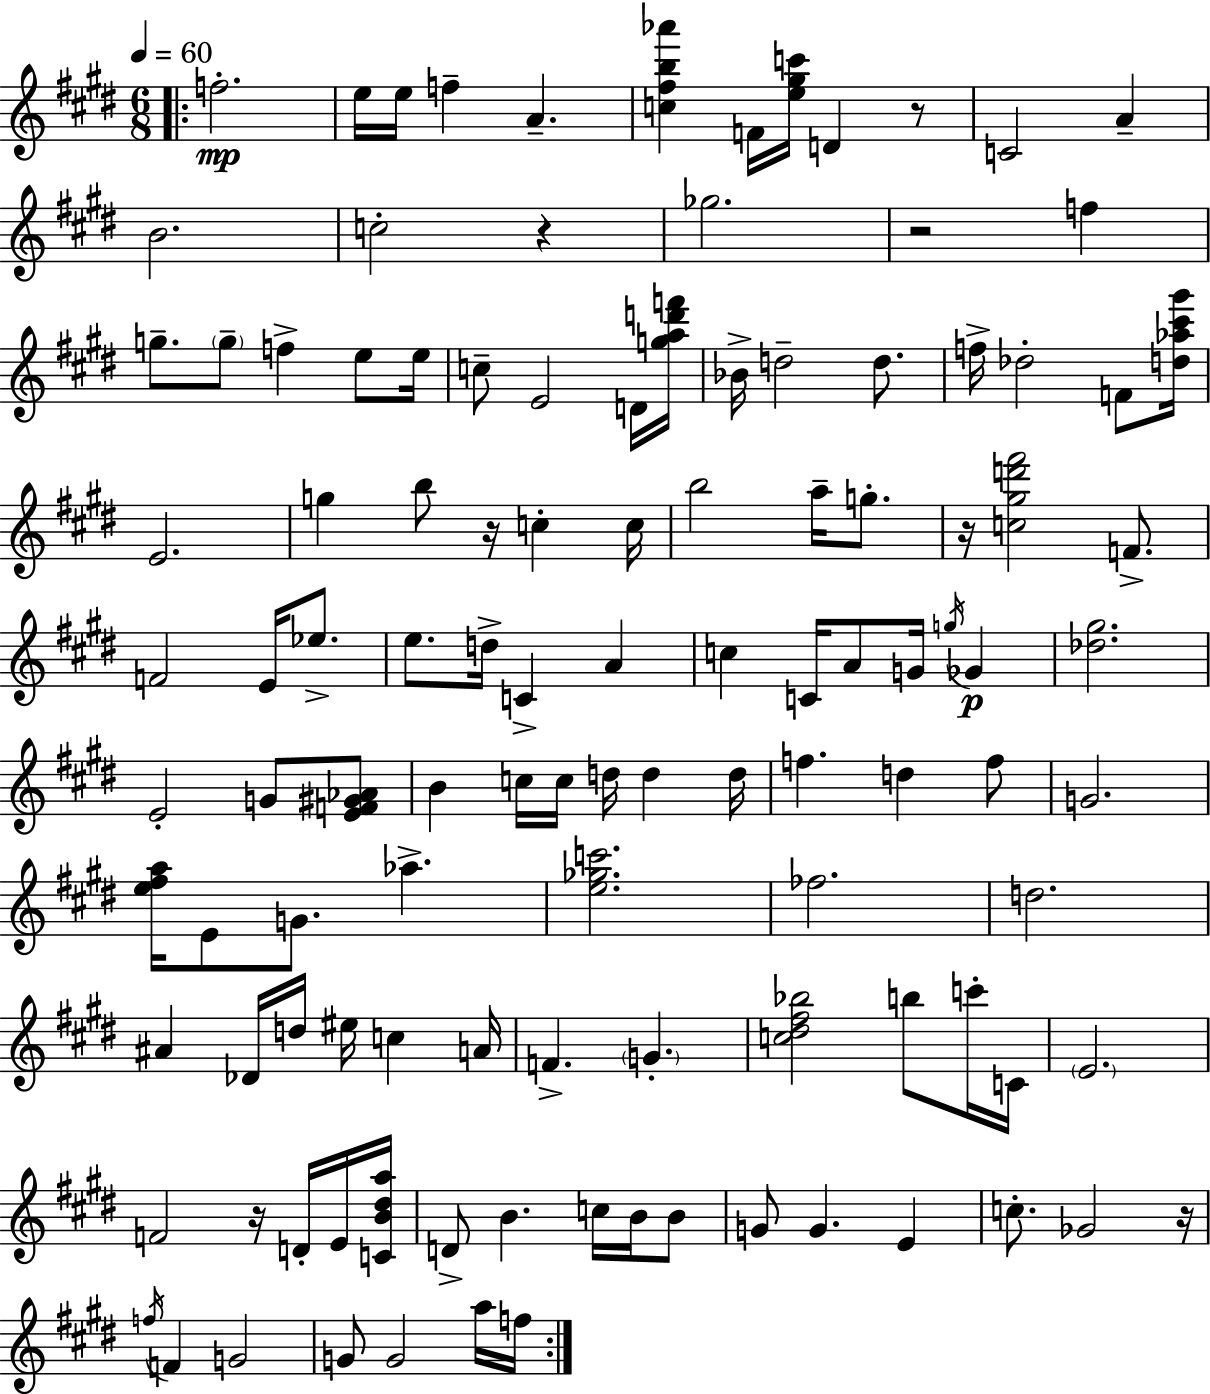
{
  \clef treble
  \numericTimeSignature
  \time 6/8
  \key e \major
  \tempo 4 = 60
  \repeat volta 2 { \bar ".|:" f''2.-.\mp | e''16 e''16 f''4-- a'4.-- | <c'' fis'' b'' aes'''>4 f'16 <e'' gis'' c'''>16 d'4 r8 | c'2 a'4-- | \break b'2. | c''2-. r4 | ges''2. | r2 f''4 | \break g''8.-- \parenthesize g''8-- f''4-> e''8 e''16 | c''8-- e'2 d'16 <g'' a'' d''' f'''>16 | bes'16-> d''2-- d''8. | f''16-> des''2-. f'8 <d'' aes'' cis''' gis'''>16 | \break e'2. | g''4 b''8 r16 c''4-. c''16 | b''2 a''16-- g''8.-. | r16 <c'' gis'' d''' fis'''>2 f'8.-> | \break f'2 e'16 ees''8.-> | e''8. d''16-> c'4-> a'4 | c''4 c'16 a'8 g'16 \acciaccatura { g''16 } ges'4\p | <des'' gis''>2. | \break e'2-. g'8 <e' f' gis' aes'>8 | b'4 c''16 c''16 d''16 d''4 d''16 | f''4. d''4 f''8 | g'2. | \break <e'' fis'' a''>16 e'8 g'8. aes''4.-> | <e'' ges'' c'''>2. | fes''2. | d''2. | \break ais'4 des'16 d''16 eis''16 c''4 a'16 | f'4.-> \parenthesize g'4.-. | <c'' dis'' fis'' bes''>2 b''8 c'''16-. c'16 | \parenthesize e'2. | \break f'2 r16 d'16-. e'16 <c' b' dis'' a''>16 | d'8-> b'4. c''16 b'16 b'8 | g'8 g'4. e'4 | c''8.-. ges'2 r16 | \break \acciaccatura { f''16 } f'4 g'2 | g'8 g'2 a''16 f''16 | }
}